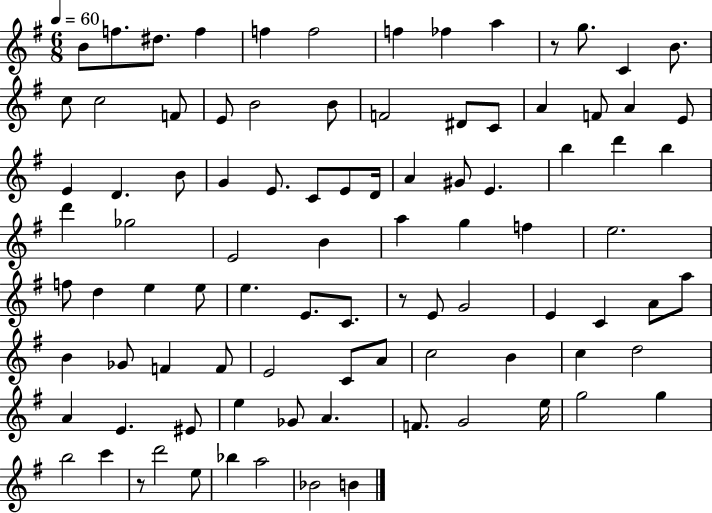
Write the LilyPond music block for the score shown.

{
  \clef treble
  \numericTimeSignature
  \time 6/8
  \key g \major
  \tempo 4 = 60
  b'8 f''8. dis''8. f''4 | f''4 f''2 | f''4 fes''4 a''4 | r8 g''8. c'4 b'8. | \break c''8 c''2 f'8 | e'8 b'2 b'8 | f'2 dis'8 c'8 | a'4 f'8 a'4 e'8 | \break e'4 d'4. b'8 | g'4 e'8. c'8 e'8 d'16 | a'4 gis'8 e'4. | b''4 d'''4 b''4 | \break d'''4 ges''2 | e'2 b'4 | a''4 g''4 f''4 | e''2. | \break f''8 d''4 e''4 e''8 | e''4. e'8. c'8. | r8 e'8 g'2 | e'4 c'4 a'8 a''8 | \break b'4 ges'8 f'4 f'8 | e'2 c'8 a'8 | c''2 b'4 | c''4 d''2 | \break a'4 e'4. eis'8 | e''4 ges'8 a'4. | f'8. g'2 e''16 | g''2 g''4 | \break b''2 c'''4 | r8 d'''2 e''8 | bes''4 a''2 | bes'2 b'4 | \break \bar "|."
}